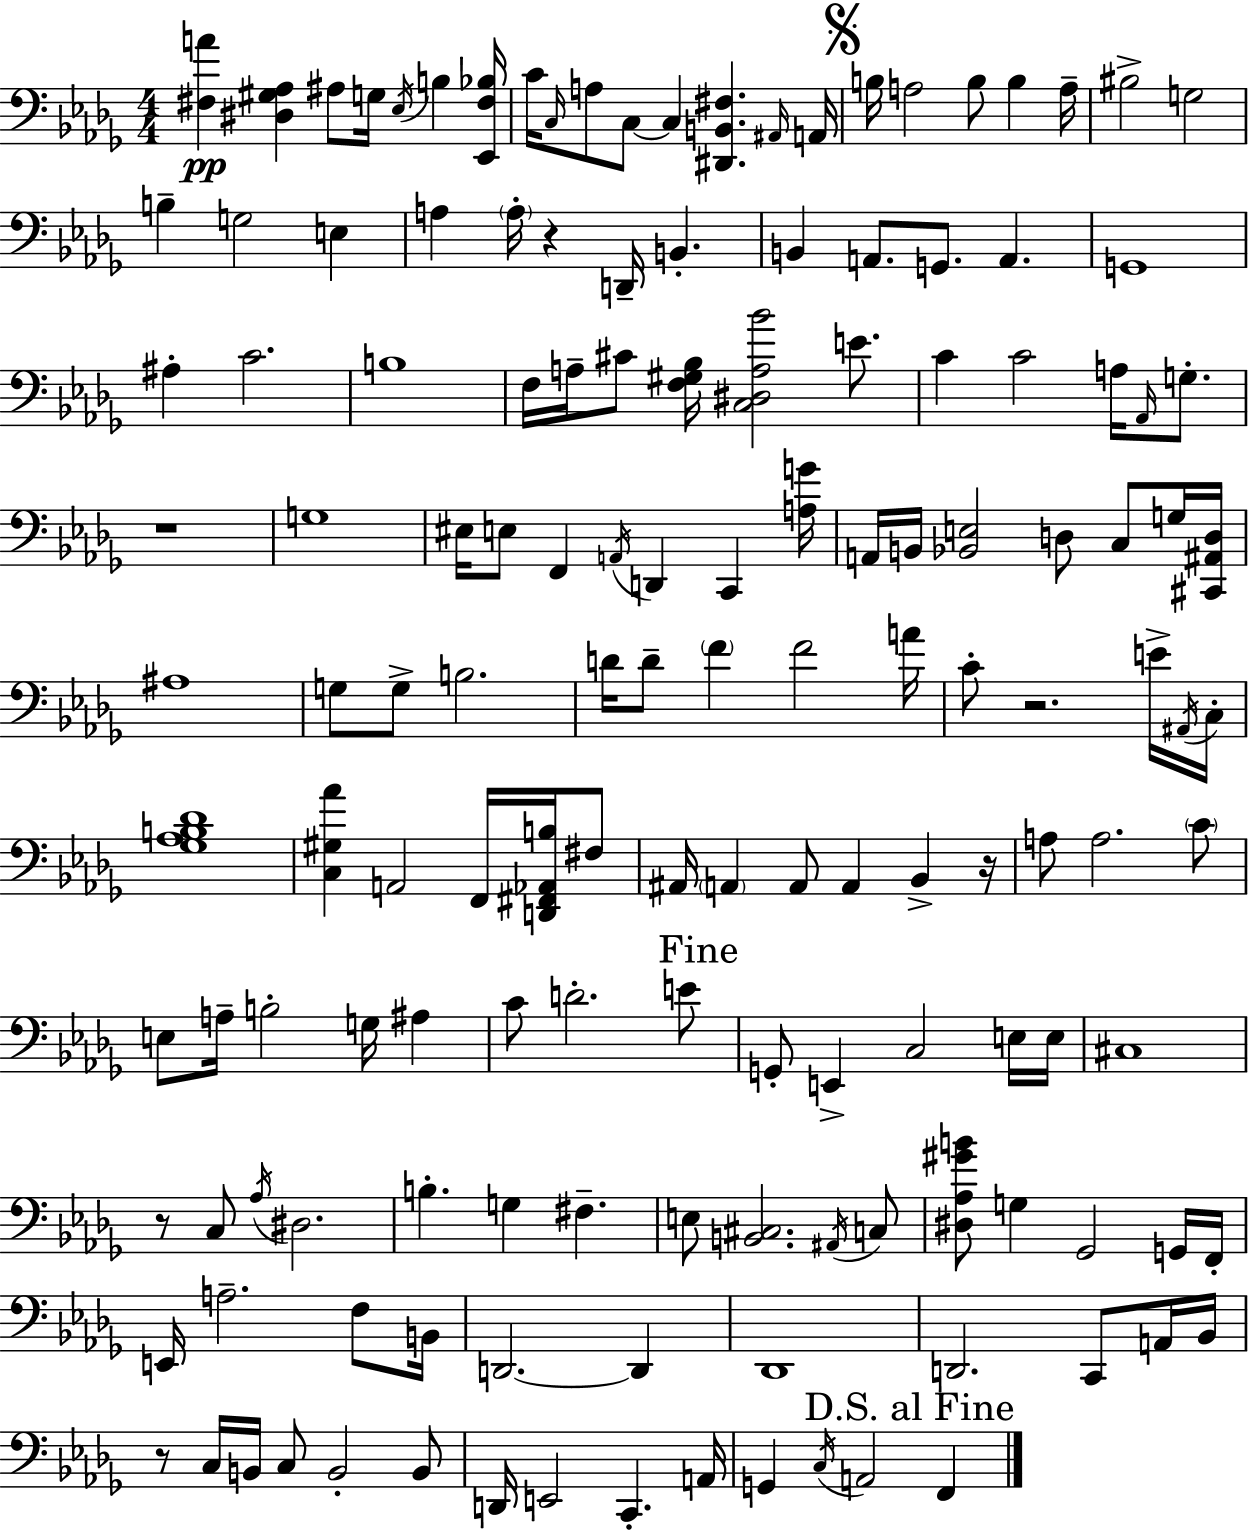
{
  \clef bass
  \numericTimeSignature
  \time 4/4
  \key bes \minor
  <fis a'>4\pp <dis gis aes>4 ais8 g16 \acciaccatura { ees16 } b4 <ees, fis bes>16 | c'16 \grace { c16 } a8 c8~ c4 <dis, b, fis>4. \grace { ais,16 } a,16 | \mark \markup { \musicglyph "scripts.segno" } b16 a2 b8 b4 a16-- | bis2-> g2 | \break b4-- g2 e4 | a4 \parenthesize a16-. r4 d,16-- b,4.-. | b,4 a,8. g,8. a,4. | g,1 | \break ais4-. c'2. | b1 | f16 a16-- cis'8 <f gis bes>16 <c dis a bes'>2 e'8. | c'4 c'2 a16 \grace { aes,16 } g8.-. | \break r1 | g1 | eis16 e8 f,4 \acciaccatura { a,16 } d,4 c,4 <a g'>16 | a,16 b,16 <bes, e>2 d8 c8 g16 <cis, ais, d>16 | \break ais1 | g8 g8-> b2. | d'16 d'8-- \parenthesize f'4 f'2 a'16 | c'8-. r2. e'16-> \acciaccatura { ais,16 } c16-. | \break <ges aes b des'>1 | <c gis aes'>4 a,2 f,16 <d, fis, aes, b>16 fis8 | ais,16 \parenthesize a,4 a,8 a,4 bes,4-> r16 | a8 a2. \parenthesize c'8 | \break e8 a16-- b2-. g16 ais4 | c'8 d'2.-. e'8 | \once \override Score.RehearsalMark.break-visibility = #begin-of-line-invisible \once \override Score.RehearsalMark.self-alignment-X = #RIGHT \mark "Fine" g,8-. e,4-> c2 e16 e16 | cis1 | \break r8 c8 \acciaccatura { aes16 } dis2. | b4.-. g4 fis4.-- | e8 <b, cis>2. \acciaccatura { ais,16 } c8 | <dis aes gis' b'>8 g4 ges,2 g,16 f,16-. | \break e,16 a2.-- f8 b,16 | d,2.~ d,4 | des,1 | d,2. c,8 a,16 bes,16 | \break r8 c16 b,16 c8 b,2-. b,8 | d,16 e,2 c,4.-. a,16 | g,4 \acciaccatura { c16 } a,2 f,4 | \once \override Score.RehearsalMark.break-visibility = #begin-of-line-invisible \once \override Score.RehearsalMark.self-alignment-X = #RIGHT \mark "D.S. al Fine" \bar "|."
}